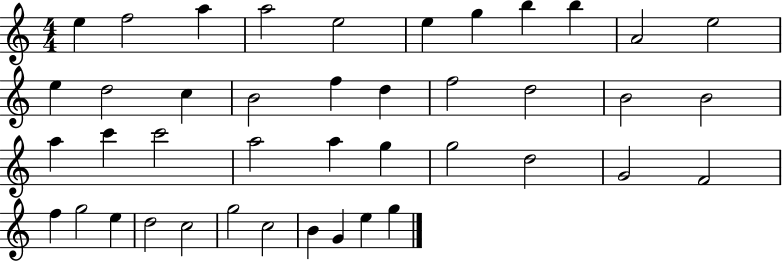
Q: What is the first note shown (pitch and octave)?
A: E5